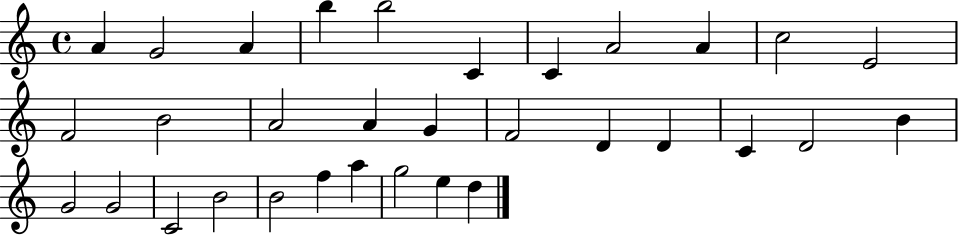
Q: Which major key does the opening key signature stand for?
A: C major